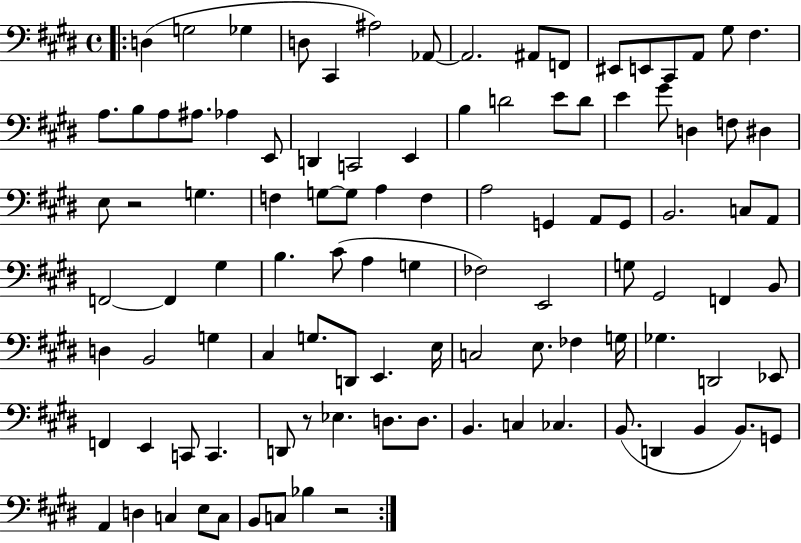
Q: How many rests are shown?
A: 3